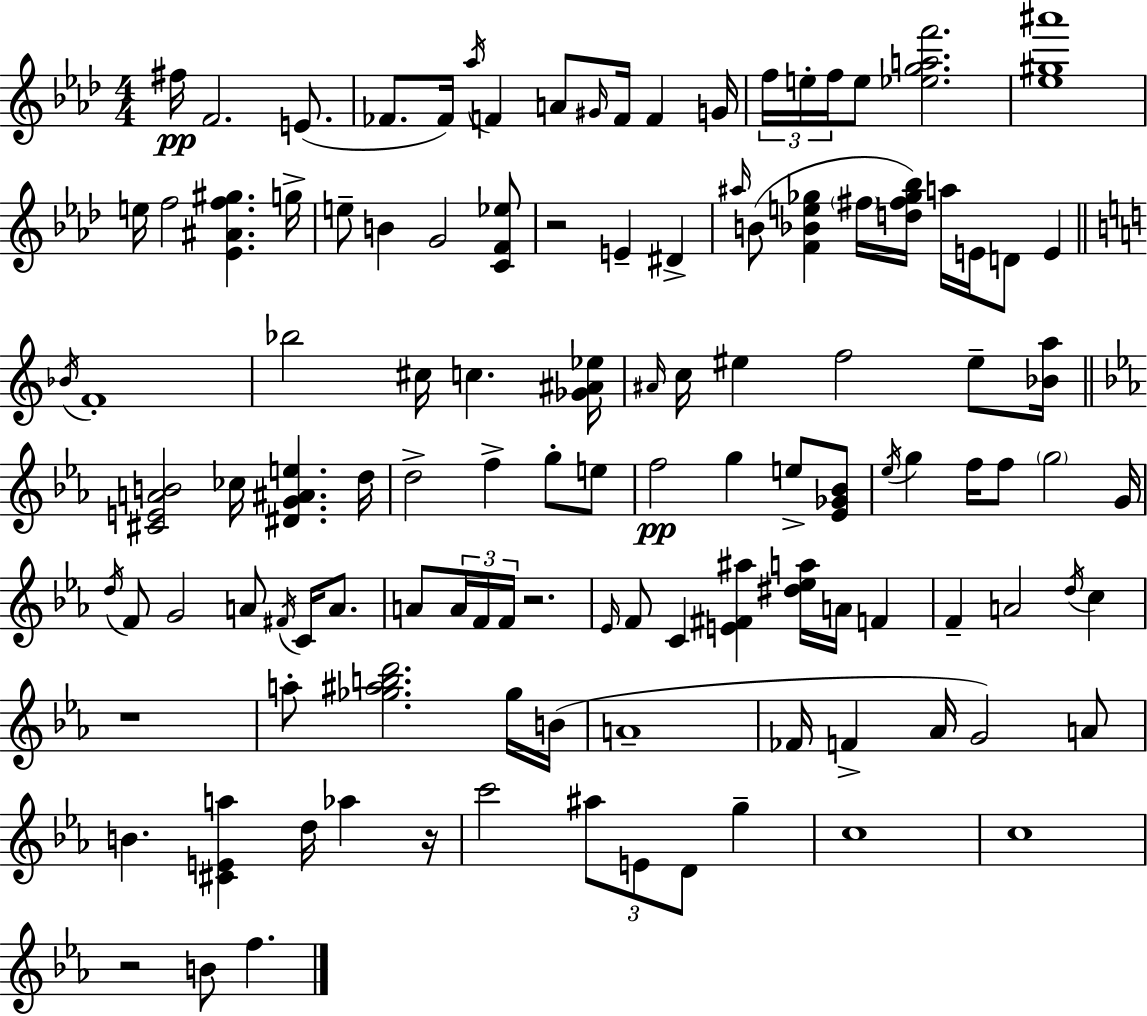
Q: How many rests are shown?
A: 5